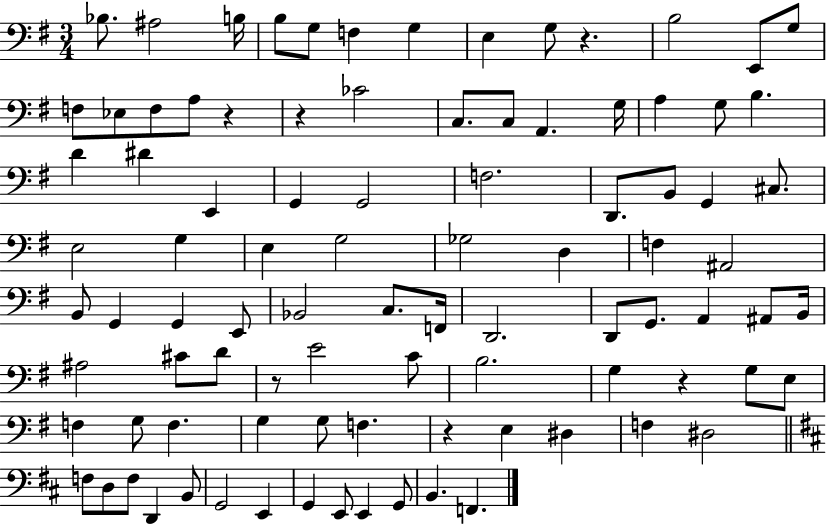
Bb3/e. A#3/h B3/s B3/e G3/e F3/q G3/q E3/q G3/e R/q. B3/h E2/e G3/e F3/e Eb3/e F3/e A3/e R/q R/q Cb4/h C3/e. C3/e A2/q. G3/s A3/q G3/e B3/q. D4/q D#4/q E2/q G2/q G2/h F3/h. D2/e. B2/e G2/q C#3/e. E3/h G3/q E3/q G3/h Gb3/h D3/q F3/q A#2/h B2/e G2/q G2/q E2/e Bb2/h C3/e. F2/s D2/h. D2/e G2/e. A2/q A#2/e B2/s A#3/h C#4/e D4/e R/e E4/h C4/e B3/h. G3/q R/q G3/e E3/e F3/q G3/e F3/q. G3/q G3/e F3/q. R/q E3/q D#3/q F3/q D#3/h F3/e D3/e F3/e D2/q B2/e G2/h E2/q G2/q E2/e E2/q G2/e B2/q. F2/q.